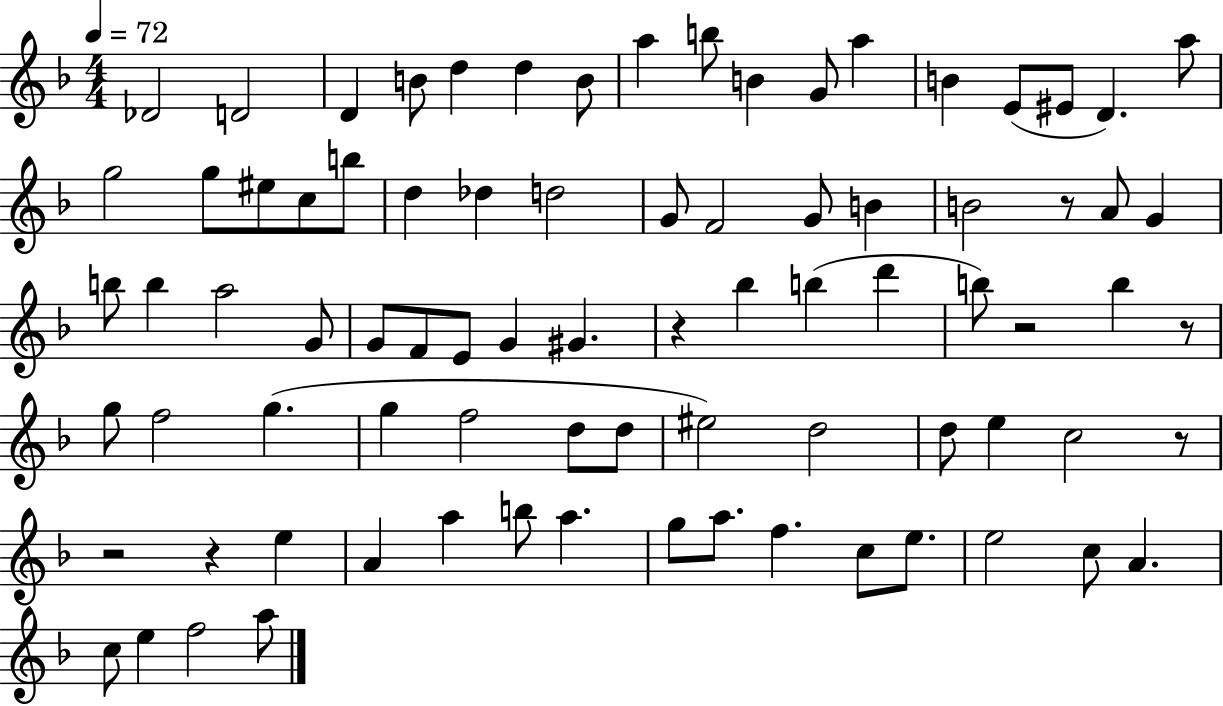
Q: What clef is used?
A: treble